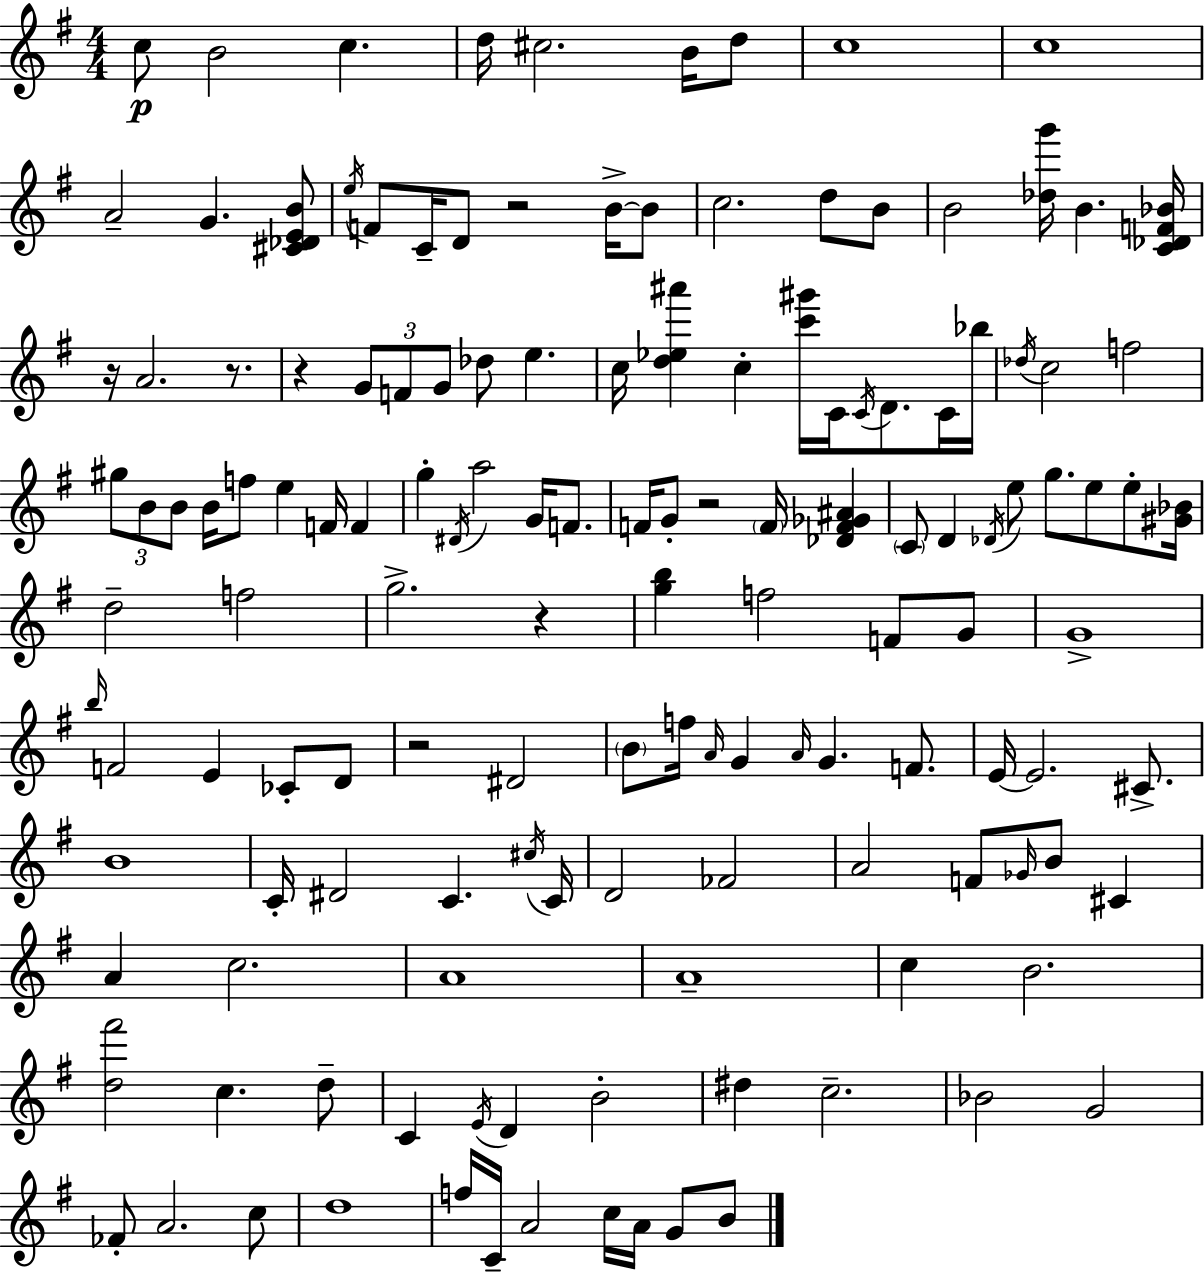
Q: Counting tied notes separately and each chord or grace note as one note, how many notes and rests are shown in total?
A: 140